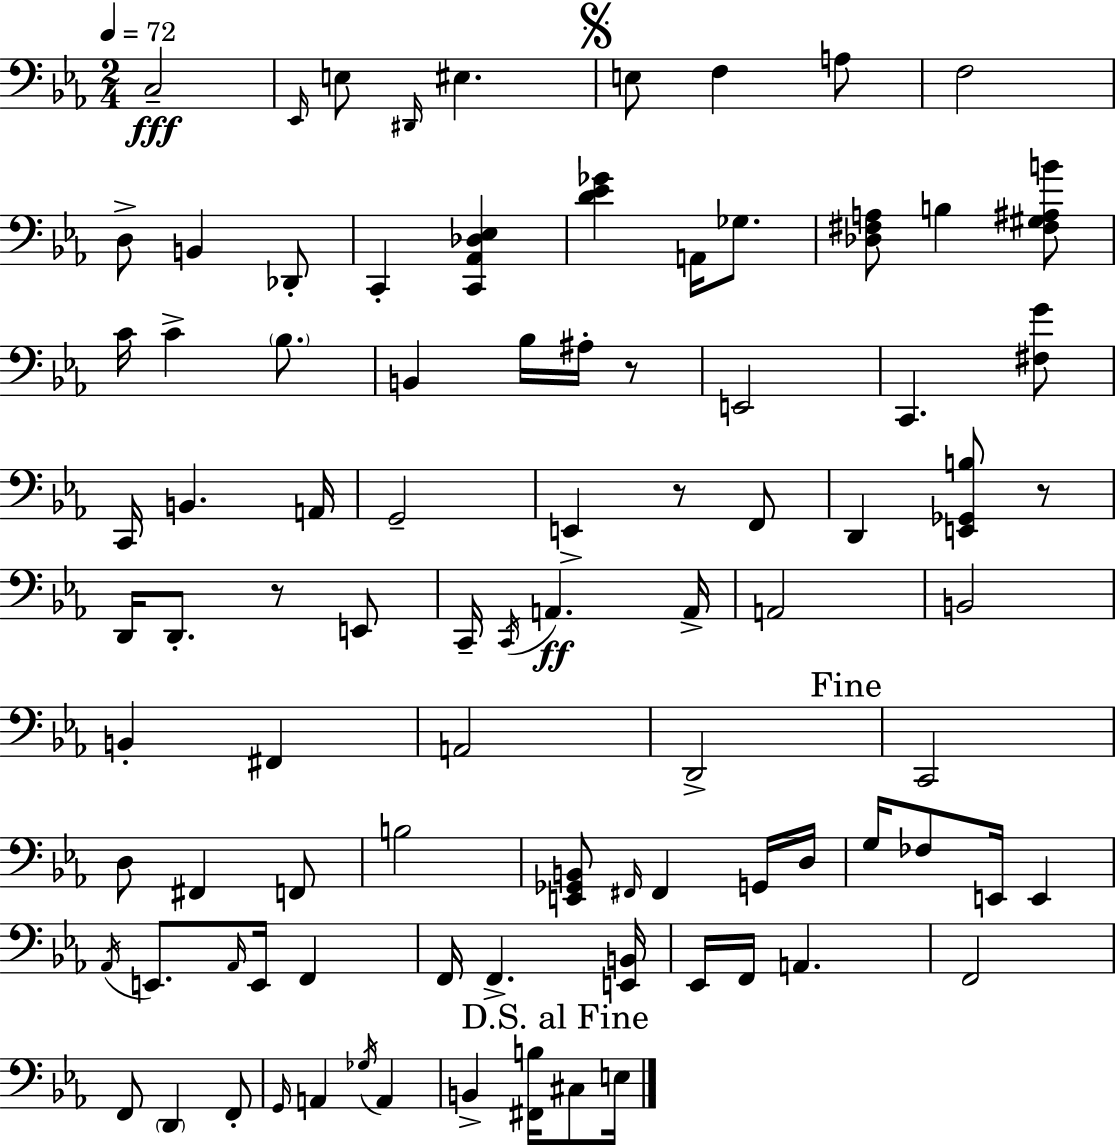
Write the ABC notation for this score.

X:1
T:
M:2/4
L:1/8
Q:1/4=72
K:Cm clef=bass
!fff!!tenuto!C,4 | {E,,/2} =E, {^D,,/2} ^E,3 !segno!| =E, F,2 =A, | F,4 |
!accent!D, =B,,2 ._D,, | .C,,2 [C,,A,,_D,E,]2 | [DE_G]2 =A,,/2 _G,3/2 | [_D,^F,=A,] =B,2 [^F,^G,^A,=B] |
C/2 !accent!C2 B,3/2 | =B,,2 _B,/2 .^A,/2 z | =E,,4 | C,,3 [^F,G] |
C,,/2 =B,,3 =A,,/2 | !tenuto!G,,4 | !accent!=E,,2 z F,, | D,,2 [=E,,_G,,=B,] z |
D,,/2 .D,,3/2 z =E,, | !tenuto!C,,/2 {/C,,/2} !ff!=A,,3 !accent!=A,,/2 | =A,,4 | =B,,4 |
.=B,,2 ^F,,2 | =A,,4 | !accent!D,,4 "^Fine"| C,,4 |
D, ^F,,2 =F,, | =B,4 | [=E,,_G,,=B,,] {^F,,/2} ^F,,2 =G,,/2 D,/2 | G,/2 _F, =E,,/2 =E,,2 |
{/A,,/2} =E,,3/2 {A,,/2} =E,,/2 F,,2 | F,,/2 !accent!F,,3 [=E,,=B,,]/2 | E,,/2 F,,/2 =A,,3 | F,,4 |
F,, D,,2 .F,, | {G,,/2} =A,,2 {/_G,/2} =A,,2 | !accent!=B,,2 [^F,,=B,]/2 ^C, =E,/2 "^D.S. al Fine"|]